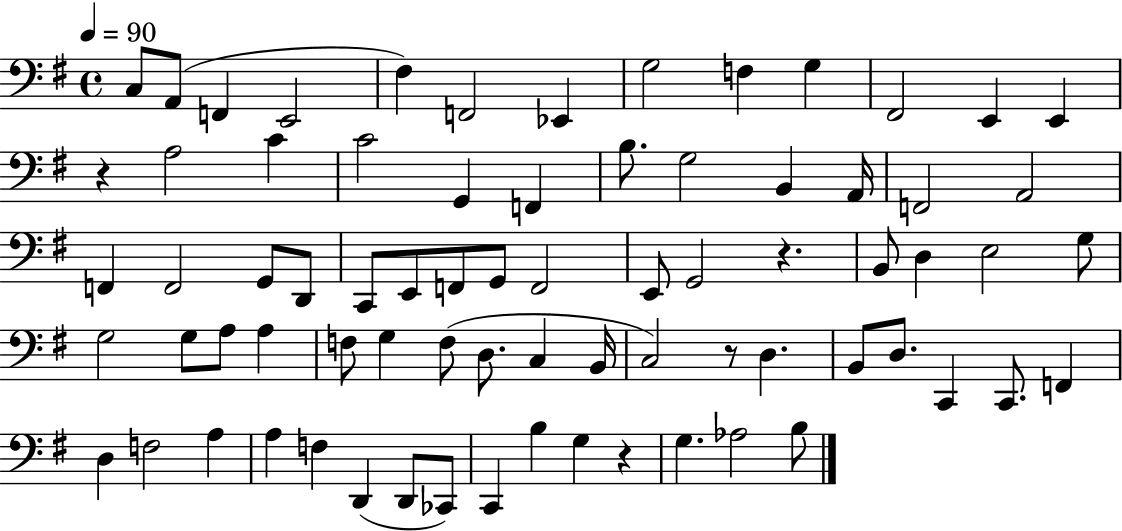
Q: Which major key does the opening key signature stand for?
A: G major